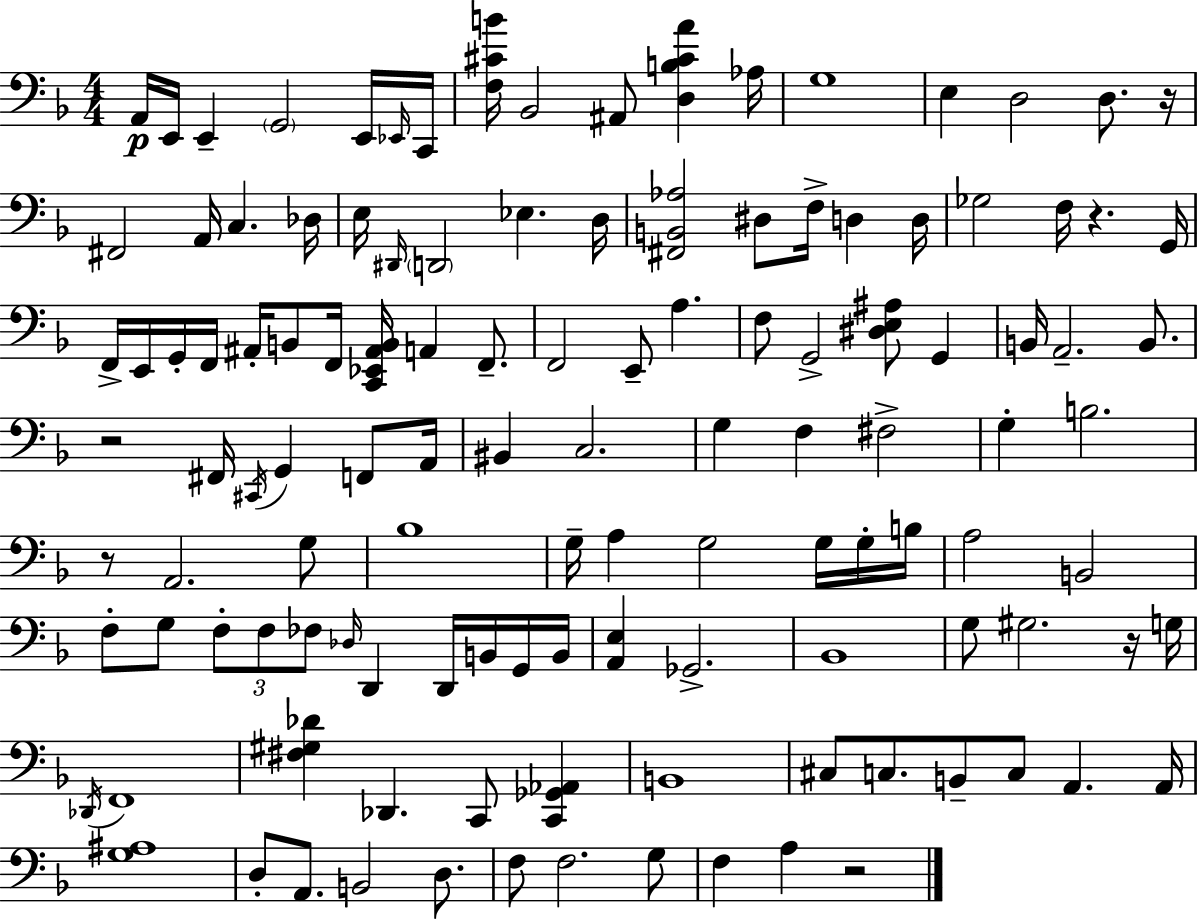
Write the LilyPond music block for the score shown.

{
  \clef bass
  \numericTimeSignature
  \time 4/4
  \key d \minor
  a,16\p e,16 e,4-- \parenthesize g,2 e,16 \grace { ees,16 } c,16 | <f cis' b'>16 bes,2 ais,8 <d b cis' a'>4 aes16 | g1 | e4 d2 d8. r16 | \break fis,2 a,16 c4. des16 | e16 \grace { dis,16 } \parenthesize d,2 ees4. d16 | <fis, b, aes>2 dis8 f16-> d4 d16 | ges2 f16 r4. g,16 | \break f,16-> e,16 g,16-. f,16 ais,16-. b,8 f,16 <c, ees, ais, b,>16 a,4 f,8.-- | f,2 e,8-- a4. | f8 g,2-> <dis e ais>8 g,4 | b,16 a,2.-- b,8. | \break r2 fis,16 \acciaccatura { cis,16 } g,4 f,8 a,16 | bis,4 c2. | g4 f4 fis2-> | g4-. b2. | \break r8 a,2. g8 | bes1 | g16-- a4 g2 g16 g16-. b16 | a2 b,2 | \break f8-. g8 \tuplet 3/2 { f8-. f8 fes8 } \grace { des16 } d,4 d,16 b,16 g,16 b,16 | <a, e>4 ges,2.-> | bes,1 | g8 gis2. r16 g16 | \break \acciaccatura { des,16 } f,1 | <fis gis des'>4 des,4. c,8 <c, ges, aes,>4 | b,1 | cis8 c8. b,8-- c8 a,4. a,16 | \break <g ais>1 | d8-. a,8. b,2 d8. | f8 f2. g8 | f4 a4 r2 | \break \bar "|."
}